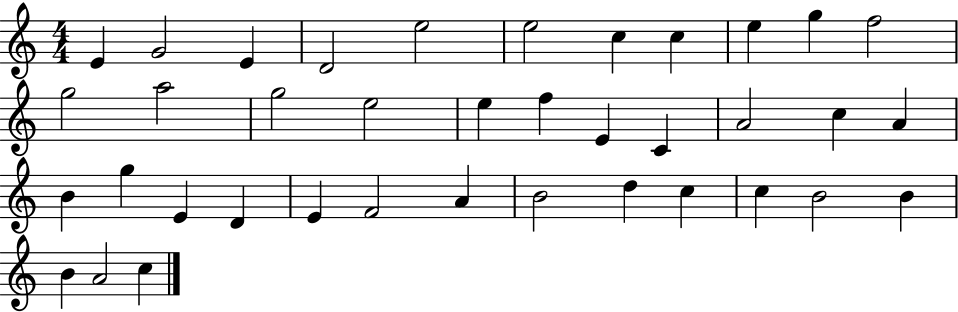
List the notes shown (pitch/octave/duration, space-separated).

E4/q G4/h E4/q D4/h E5/h E5/h C5/q C5/q E5/q G5/q F5/h G5/h A5/h G5/h E5/h E5/q F5/q E4/q C4/q A4/h C5/q A4/q B4/q G5/q E4/q D4/q E4/q F4/h A4/q B4/h D5/q C5/q C5/q B4/h B4/q B4/q A4/h C5/q